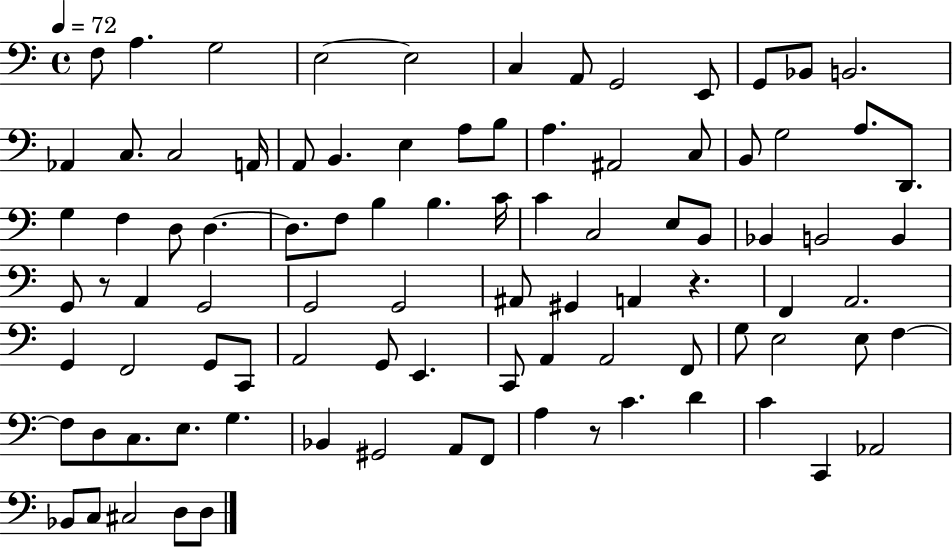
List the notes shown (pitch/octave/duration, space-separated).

F3/e A3/q. G3/h E3/h E3/h C3/q A2/e G2/h E2/e G2/e Bb2/e B2/h. Ab2/q C3/e. C3/h A2/s A2/e B2/q. E3/q A3/e B3/e A3/q. A#2/h C3/e B2/e G3/h A3/e. D2/e. G3/q F3/q D3/e D3/q. D3/e. F3/e B3/q B3/q. C4/s C4/q C3/h E3/e B2/e Bb2/q B2/h B2/q G2/e R/e A2/q G2/h G2/h G2/h A#2/e G#2/q A2/q R/q. F2/q A2/h. G2/q F2/h G2/e C2/e A2/h G2/e E2/q. C2/e A2/q A2/h F2/e G3/e E3/h E3/e F3/q F3/e D3/e C3/e. E3/e. G3/q. Bb2/q G#2/h A2/e F2/e A3/q R/e C4/q. D4/q C4/q C2/q Ab2/h Bb2/e C3/e C#3/h D3/e D3/e